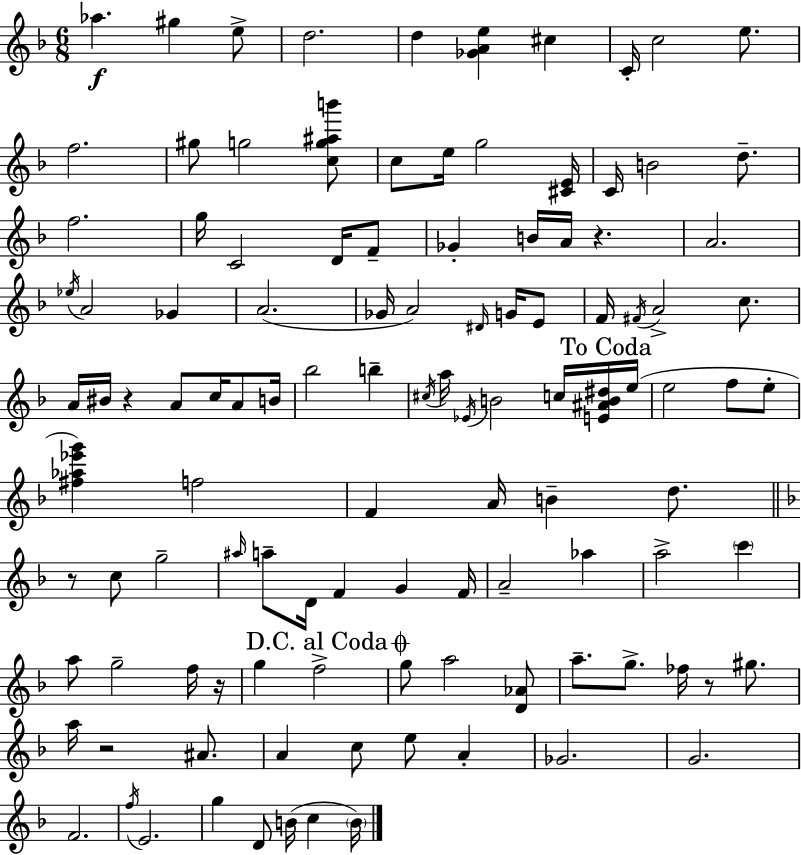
{
  \clef treble
  \numericTimeSignature
  \time 6/8
  \key d \minor
  aes''4.\f gis''4 e''8-> | d''2. | d''4 <ges' a' e''>4 cis''4 | c'16-. c''2 e''8. | \break f''2. | gis''8 g''2 <c'' g'' ais'' b'''>8 | c''8 e''16 g''2 <cis' e'>16 | c'16 b'2 d''8.-- | \break f''2. | g''16 c'2 d'16 f'8-- | ges'4-. b'16 a'16 r4. | a'2. | \break \acciaccatura { ees''16 } a'2 ges'4 | a'2.( | ges'16 a'2) \grace { dis'16 } g'16 e'8 | f'16 \acciaccatura { fis'16 } a'2-> c''8. | \break a'16 bis'16 r4 a'8 c''16 a'8 b'16 | bes''2 b''4-- | \acciaccatura { cis''16 } a''16 \acciaccatura { ees'16 } b'2 c''16 <e' ais' b' dis''>16 e''16( | \once \override Score.RehearsalMark.break-visibility = #begin-of-line-invisible \once \override Score.RehearsalMark.self-alignment-X = #RIGHT \mark "To Coda" e''2 f''8 e''8-. | \break <fis'' aes'' ees''' g'''>4) f''2 | f'4 a'16 b'4-- d''8. | \bar "||" \break \key d \minor r8 c''8 g''2-- | \grace { ais''16 } a''8-- d'16 f'4 g'4 f'16 | a'2-- aes''4 | a''2-> \parenthesize c'''4 | \break a''8 g''2-- f''16 r16 | g''4 f''2-> | \once \override Score.RehearsalMark.break-visibility = #begin-of-line-invisible \once \override Score.RehearsalMark.self-alignment-X = #RIGHT \mark "D.C. al Coda" <>^\markup { \musicglyph "scripts.coda" } g''8 a''2 <d' aes'>8 | a''8.-- g''8.-> fes''16 r8 gis''8. | \break a''16 r2 ais'8. | a'4 c''8 e''8 a'4-. | ges'2. | g'2. | \break f'2. | \acciaccatura { f''16 } e'2. | g''4 d'8 b'16( c''4 \parenthesize b'16) | \bar "|."
}